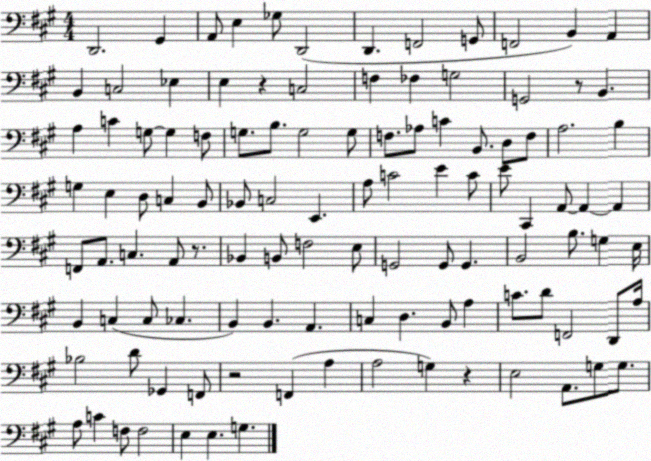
X:1
T:
M:4/4
L:1/8
K:A clef=bass
D,,6 G,,2 | A,, E,2 _G, (D,,4 | D,,3 =F,,4 =G,, | =F,,4 B,,2) A,,2 |
B,,2 =C,4 _E,2 | E,2 z2 =C,4 | =F,2 _F,2 =G,4 | =G,,4 z B,,3 |
A,2 =C2 =G,- =G,2 =F, | =G,3/2 B,3/2 =G,4 =G, | =F,3/2 _A, =C2 B,,3/2 D, =F, | A,6 B,2 |
=G,2 E,2 D, =C,2 B,, | _B,, =C,4 E,,3 | A, =C4 E2 =C | E C,,2 A,,- A,,2- A,,2 |
=F,, A,,3/2 =C,3 A,, z3/2 | _B,,2 =B,, =F,4 E, | =G,,4 =G,, =G,,3 | B,,4 B,3/2 =G,2 E,/2 |
B,,2 (=C,2 =C, _C,3 | B,,2) B,,3 A,,3 | =C,2 D,3 B,, A,2 | =C3/2 D =F,,4 D,, A,/2 |
_B,4 D _G,,2 =F,, | z4 (=F,,2 A,2 | A,4 =G,2) z2 | E,4 A,,3/2 =G, =G,3/2 |
A, =C2 =F, =F,4 | E,2 E,3 =G,3 |]